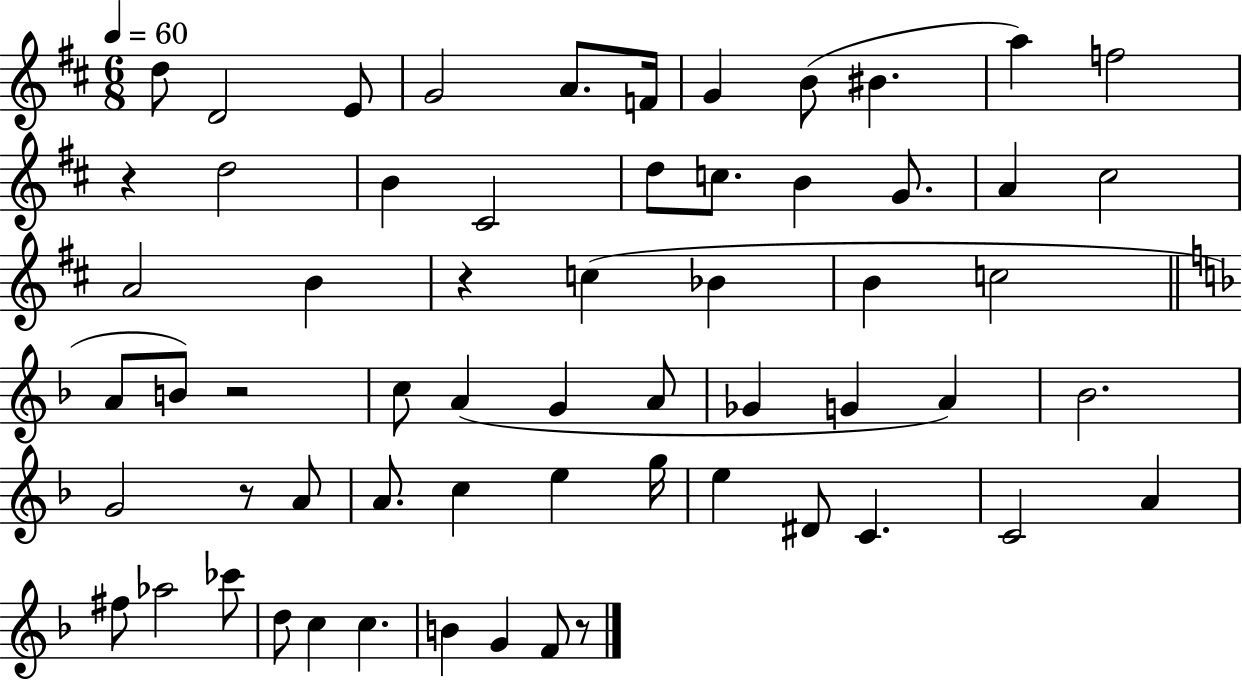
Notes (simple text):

D5/e D4/h E4/e G4/h A4/e. F4/s G4/q B4/e B#4/q. A5/q F5/h R/q D5/h B4/q C#4/h D5/e C5/e. B4/q G4/e. A4/q C#5/h A4/h B4/q R/q C5/q Bb4/q B4/q C5/h A4/e B4/e R/h C5/e A4/q G4/q A4/e Gb4/q G4/q A4/q Bb4/h. G4/h R/e A4/e A4/e. C5/q E5/q G5/s E5/q D#4/e C4/q. C4/h A4/q F#5/e Ab5/h Cb6/e D5/e C5/q C5/q. B4/q G4/q F4/e R/e